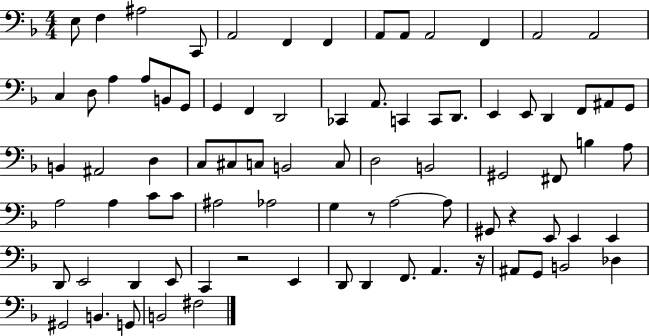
{
  \clef bass
  \numericTimeSignature
  \time 4/4
  \key f \major
  e8 f4 ais2 c,8 | a,2 f,4 f,4 | a,8 a,8 a,2 f,4 | a,2 a,2 | \break c4 d8 a4 a8 b,8 g,8 | g,4 f,4 d,2 | ces,4 a,8. c,4 c,8 d,8. | e,4 e,8 d,4 f,8 ais,8 g,8 | \break b,4 ais,2 d4 | c8 cis8 c8 b,2 c8 | d2 b,2 | gis,2 fis,8 b4 a8 | \break a2 a4 c'8 c'8 | ais2 aes2 | g4 r8 a2~ a8 | gis,8 r4 e,8 e,4 e,4 | \break d,8 e,2 d,4 e,8 | c,4 r2 e,4 | d,8 d,4 f,8. a,4. r16 | ais,8 g,8 b,2 des4 | \break gis,2 b,4. g,8 | b,2 fis2 | \bar "|."
}